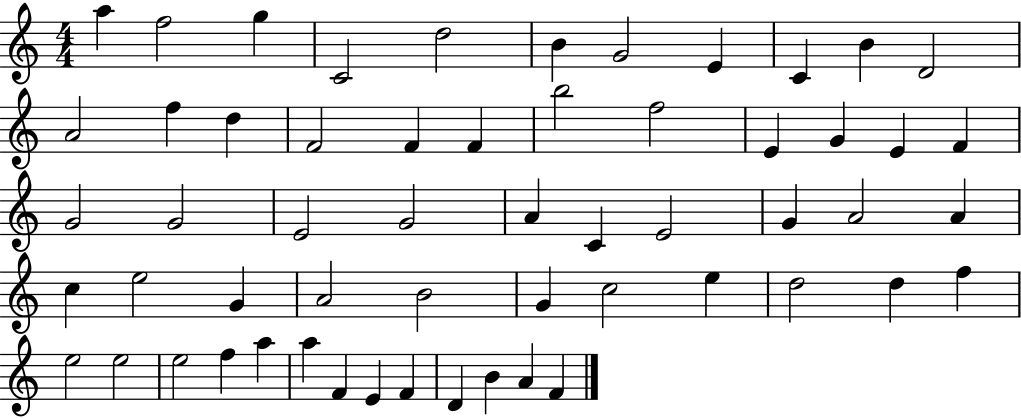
{
  \clef treble
  \numericTimeSignature
  \time 4/4
  \key c \major
  a''4 f''2 g''4 | c'2 d''2 | b'4 g'2 e'4 | c'4 b'4 d'2 | \break a'2 f''4 d''4 | f'2 f'4 f'4 | b''2 f''2 | e'4 g'4 e'4 f'4 | \break g'2 g'2 | e'2 g'2 | a'4 c'4 e'2 | g'4 a'2 a'4 | \break c''4 e''2 g'4 | a'2 b'2 | g'4 c''2 e''4 | d''2 d''4 f''4 | \break e''2 e''2 | e''2 f''4 a''4 | a''4 f'4 e'4 f'4 | d'4 b'4 a'4 f'4 | \break \bar "|."
}